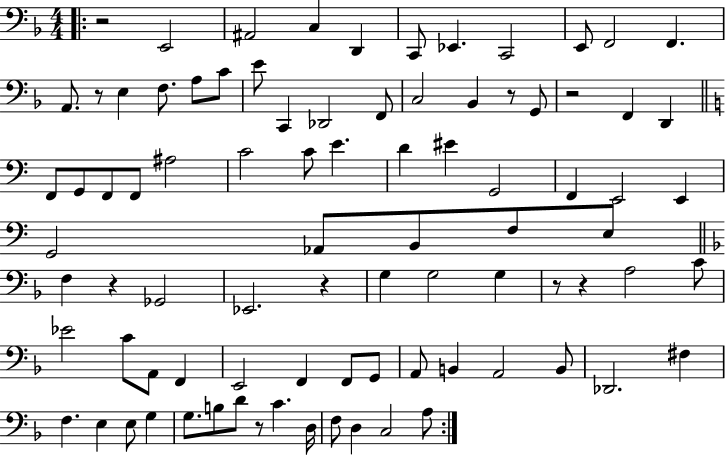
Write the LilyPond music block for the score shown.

{
  \clef bass
  \numericTimeSignature
  \time 4/4
  \key f \major
  \repeat volta 2 { \bar ".|:" r2 e,2 | ais,2 c4 d,4 | c,8 ees,4. c,2 | e,8 f,2 f,4. | \break a,8. r8 e4 f8. a8 c'8 | e'8 c,4 des,2 f,8 | c2 bes,4 r8 g,8 | r2 f,4 d,4 | \break \bar "||" \break \key a \minor f,8 g,8 f,8 f,8 ais2 | c'2 c'8 e'4. | d'4 eis'4 g,2 | f,4 e,2 e,4 | \break g,2 aes,8 b,8 f8 e8 | \bar "||" \break \key f \major f4 r4 ges,2 | ees,2. r4 | g4 g2 g4 | r8 r4 a2 c'8 | \break ees'2 c'8 a,8 f,4 | e,2 f,4 f,8 g,8 | a,8 b,4 a,2 b,8 | des,2. fis4 | \break f4. e4 e8 g4 | g8. b8 d'8 r8 c'4. d16 | f8 d4 c2 a8 | }
}